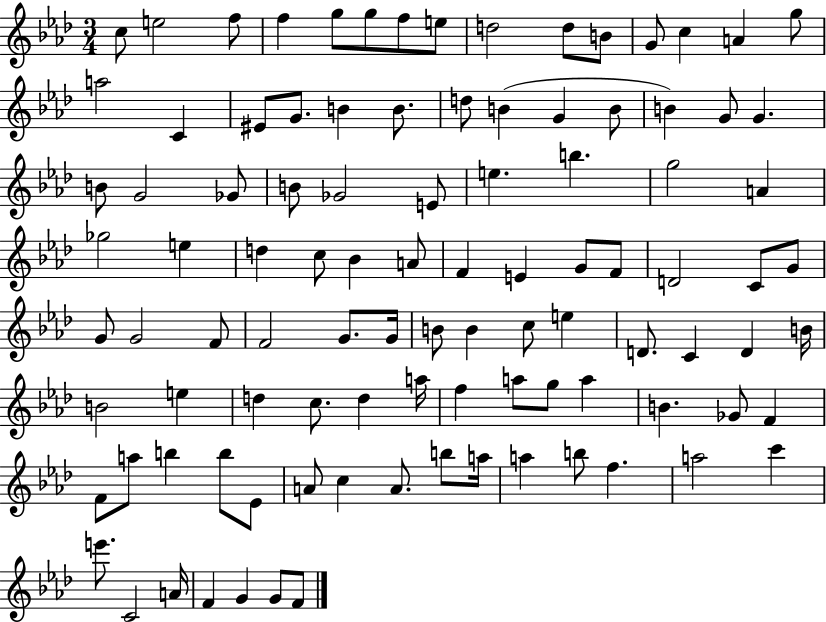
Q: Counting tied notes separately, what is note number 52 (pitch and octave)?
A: G4